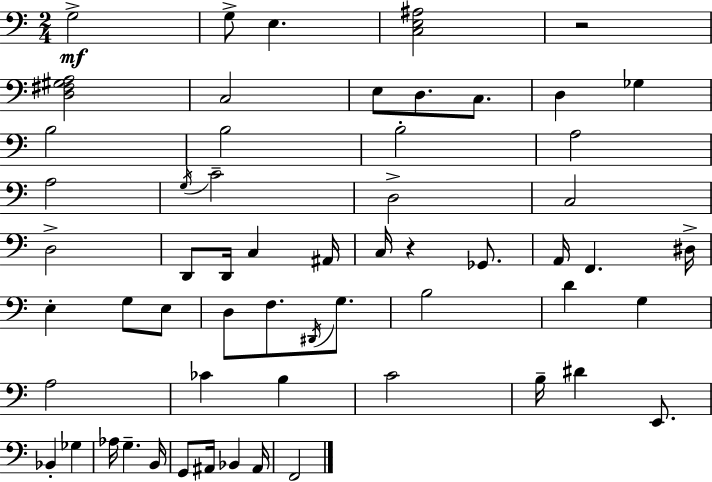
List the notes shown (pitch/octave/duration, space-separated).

G3/h G3/e E3/q. [C3,E3,A#3]/h R/h [D3,F#3,G#3,A3]/h C3/h E3/e D3/e. C3/e. D3/q Gb3/q B3/h B3/h B3/h A3/h A3/h {G3/s} C4/h D3/h C3/h D3/h D2/e D2/s C3/q A#2/s C3/s R/q Gb2/e. A2/s F2/q. D#3/s E3/q G3/e E3/e D3/e F3/e. {D#2/s} G3/e. B3/h D4/q G3/q A3/h Cb4/q B3/q C4/h B3/s D#4/q E2/e. Bb2/q Gb3/q Ab3/s G3/q. B2/s G2/e A#2/s Bb2/q A#2/s F2/h